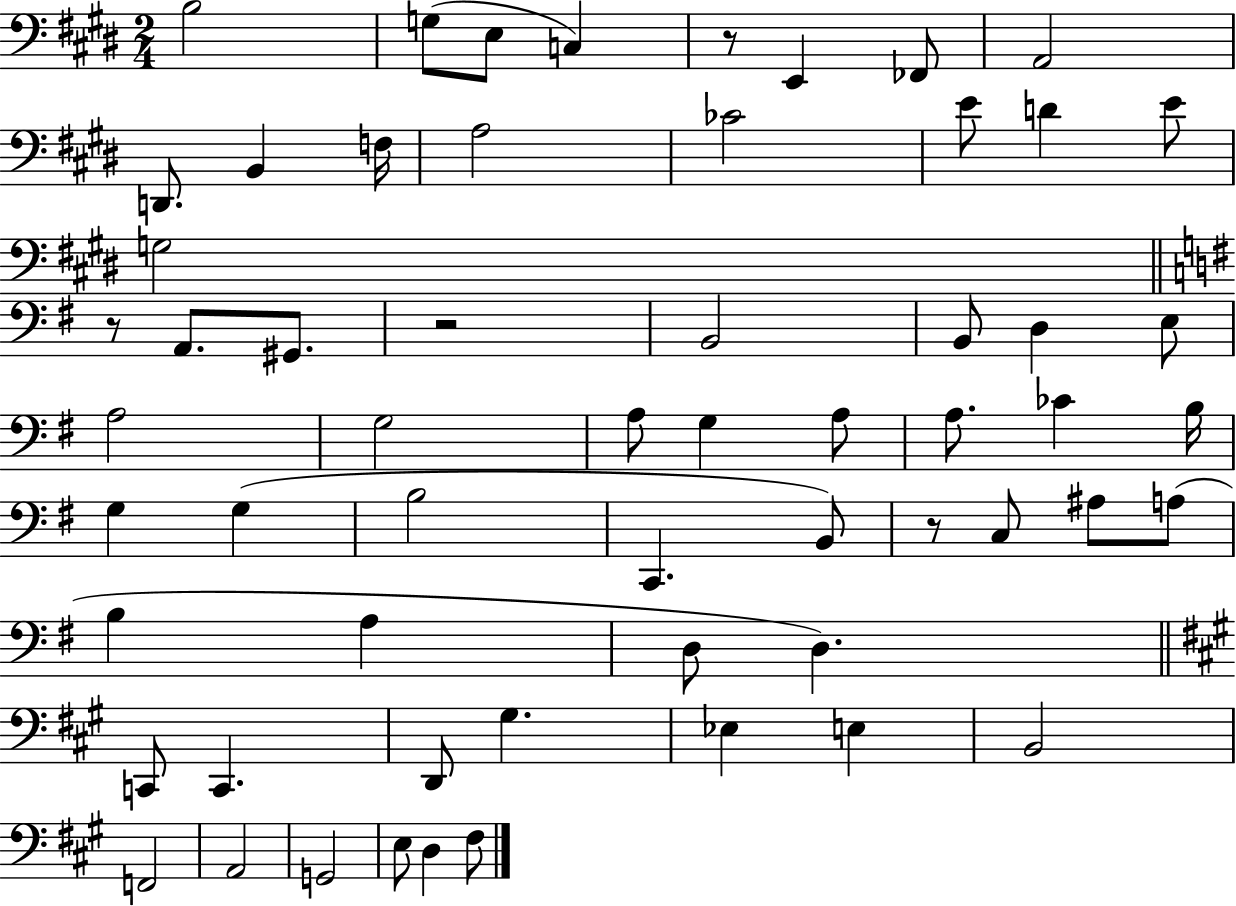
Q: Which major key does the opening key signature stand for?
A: E major